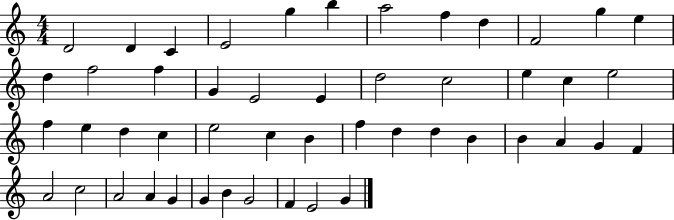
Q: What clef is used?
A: treble